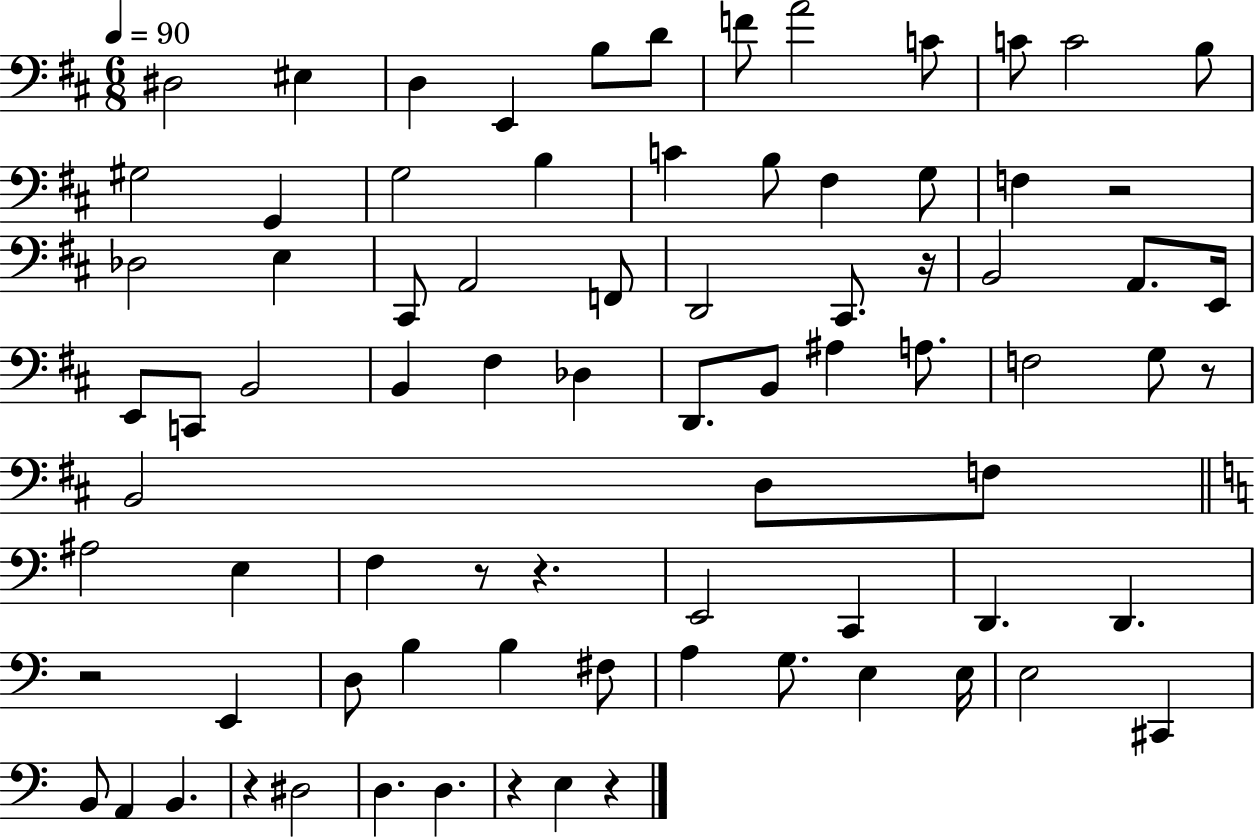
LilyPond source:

{
  \clef bass
  \numericTimeSignature
  \time 6/8
  \key d \major
  \tempo 4 = 90
  dis2 eis4 | d4 e,4 b8 d'8 | f'8 a'2 c'8 | c'8 c'2 b8 | \break gis2 g,4 | g2 b4 | c'4 b8 fis4 g8 | f4 r2 | \break des2 e4 | cis,8 a,2 f,8 | d,2 cis,8. r16 | b,2 a,8. e,16 | \break e,8 c,8 b,2 | b,4 fis4 des4 | d,8. b,8 ais4 a8. | f2 g8 r8 | \break b,2 d8 f8 | \bar "||" \break \key c \major ais2 e4 | f4 r8 r4. | e,2 c,4 | d,4. d,4. | \break r2 e,4 | d8 b4 b4 fis8 | a4 g8. e4 e16 | e2 cis,4 | \break b,8 a,4 b,4. | r4 dis2 | d4. d4. | r4 e4 r4 | \break \bar "|."
}